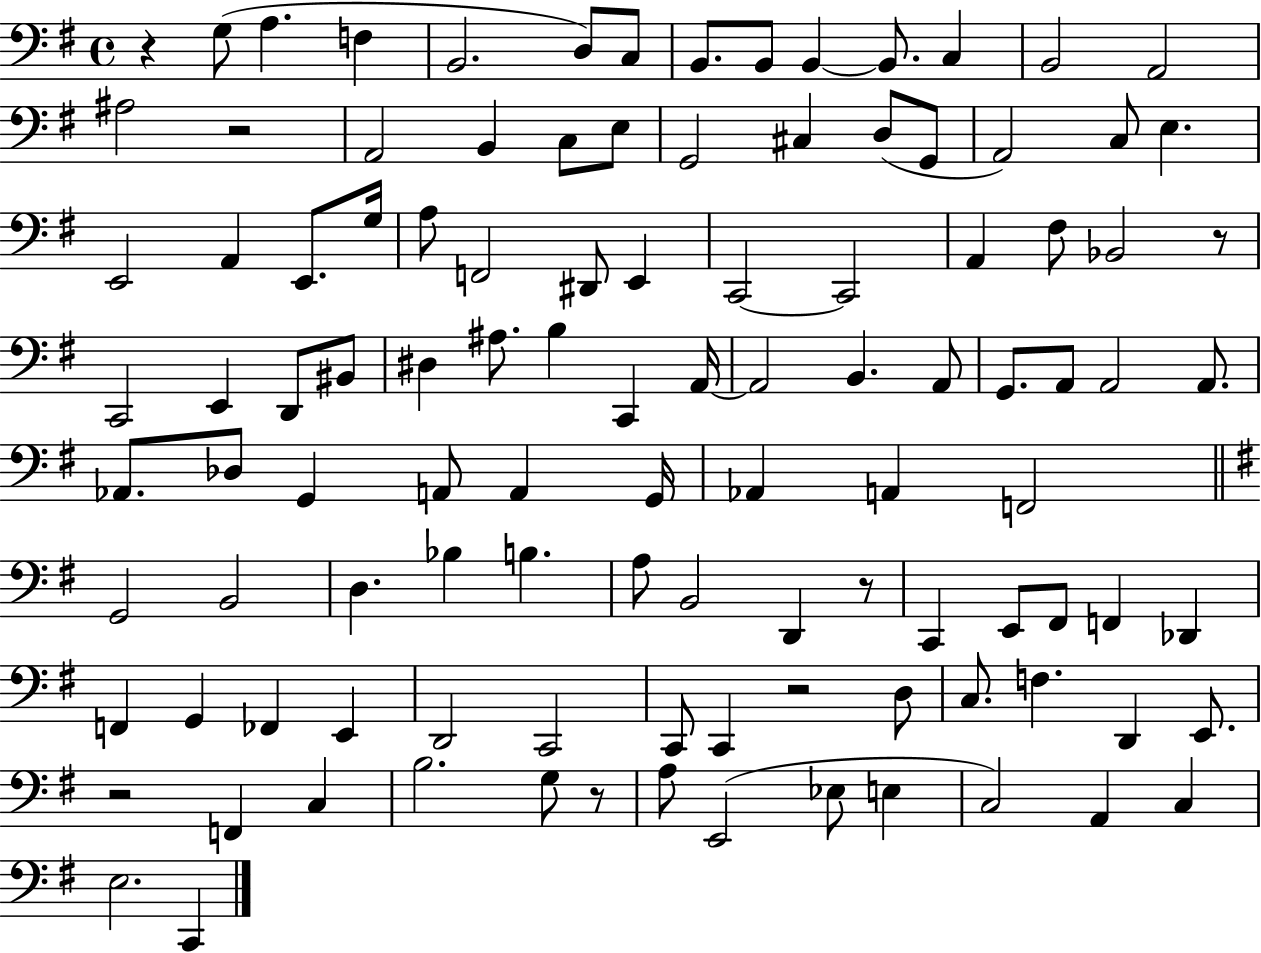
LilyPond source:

{
  \clef bass
  \time 4/4
  \defaultTimeSignature
  \key g \major
  r4 g8( a4. f4 | b,2. d8) c8 | b,8. b,8 b,4~ b,8. c4 | b,2 a,2 | \break ais2 r2 | a,2 b,4 c8 e8 | g,2 cis4 d8( g,8 | a,2) c8 e4. | \break e,2 a,4 e,8. g16 | a8 f,2 dis,8 e,4 | c,2~ c,2 | a,4 fis8 bes,2 r8 | \break c,2 e,4 d,8 bis,8 | dis4 ais8. b4 c,4 a,16~ | a,2 b,4. a,8 | g,8. a,8 a,2 a,8. | \break aes,8. des8 g,4 a,8 a,4 g,16 | aes,4 a,4 f,2 | \bar "||" \break \key e \minor g,2 b,2 | d4. bes4 b4. | a8 b,2 d,4 r8 | c,4 e,8 fis,8 f,4 des,4 | \break f,4 g,4 fes,4 e,4 | d,2 c,2 | c,8 c,4 r2 d8 | c8. f4. d,4 e,8. | \break r2 f,4 c4 | b2. g8 r8 | a8 e,2( ees8 e4 | c2) a,4 c4 | \break e2. c,4 | \bar "|."
}